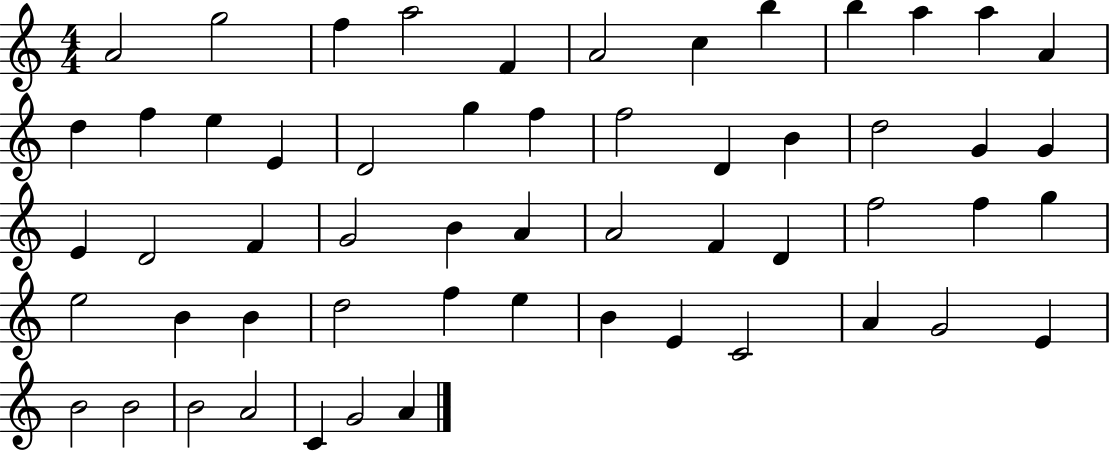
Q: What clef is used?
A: treble